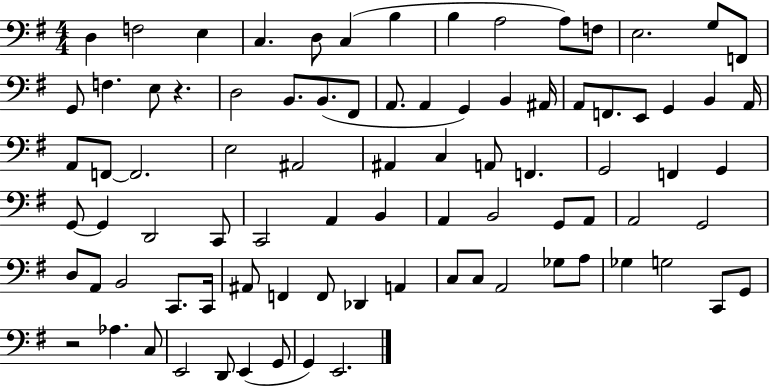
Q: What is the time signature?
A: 4/4